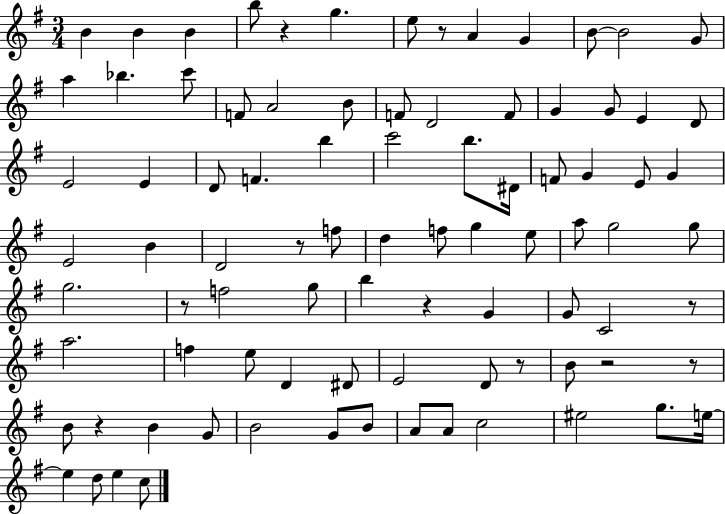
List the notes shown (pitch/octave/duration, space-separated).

B4/q B4/q B4/q B5/e R/q G5/q. E5/e R/e A4/q G4/q B4/e B4/h G4/e A5/q Bb5/q. C6/e F4/e A4/h B4/e F4/e D4/h F4/e G4/q G4/e E4/q D4/e E4/h E4/q D4/e F4/q. B5/q C6/h B5/e. D#4/s F4/e G4/q E4/e G4/q E4/h B4/q D4/h R/e F5/e D5/q F5/e G5/q E5/e A5/e G5/h G5/e G5/h. R/e F5/h G5/e B5/q R/q G4/q G4/e C4/h R/e A5/h. F5/q E5/e D4/q D#4/e E4/h D4/e R/e B4/e R/h R/e B4/e R/q B4/q G4/e B4/h G4/e B4/e A4/e A4/e C5/h E#5/h G5/e. E5/s E5/q D5/e E5/q C5/e